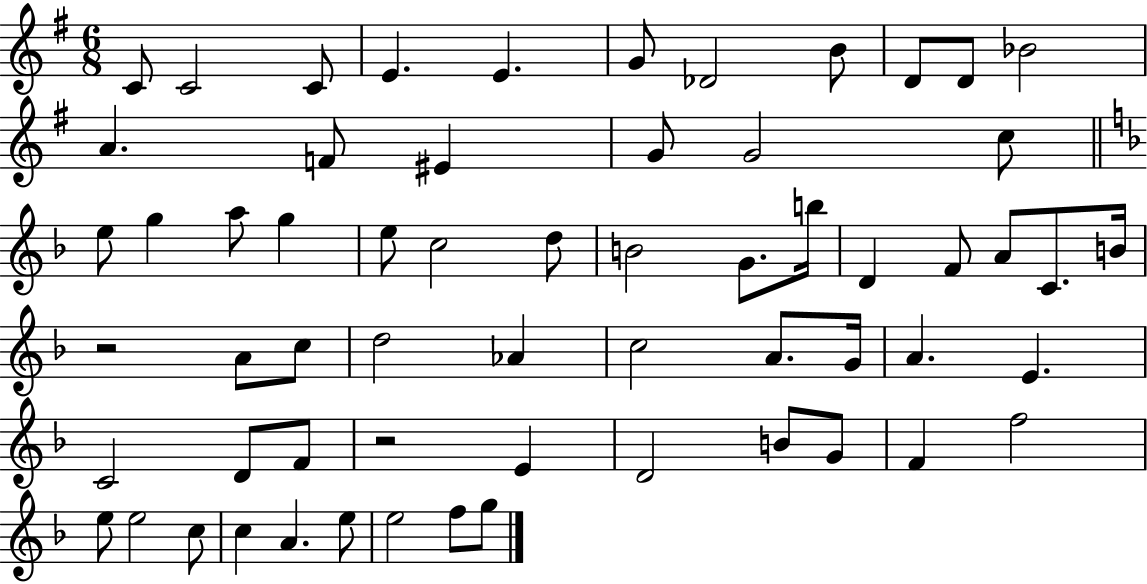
{
  \clef treble
  \numericTimeSignature
  \time 6/8
  \key g \major
  c'8 c'2 c'8 | e'4. e'4. | g'8 des'2 b'8 | d'8 d'8 bes'2 | \break a'4. f'8 eis'4 | g'8 g'2 c''8 | \bar "||" \break \key f \major e''8 g''4 a''8 g''4 | e''8 c''2 d''8 | b'2 g'8. b''16 | d'4 f'8 a'8 c'8. b'16 | \break r2 a'8 c''8 | d''2 aes'4 | c''2 a'8. g'16 | a'4. e'4. | \break c'2 d'8 f'8 | r2 e'4 | d'2 b'8 g'8 | f'4 f''2 | \break e''8 e''2 c''8 | c''4 a'4. e''8 | e''2 f''8 g''8 | \bar "|."
}